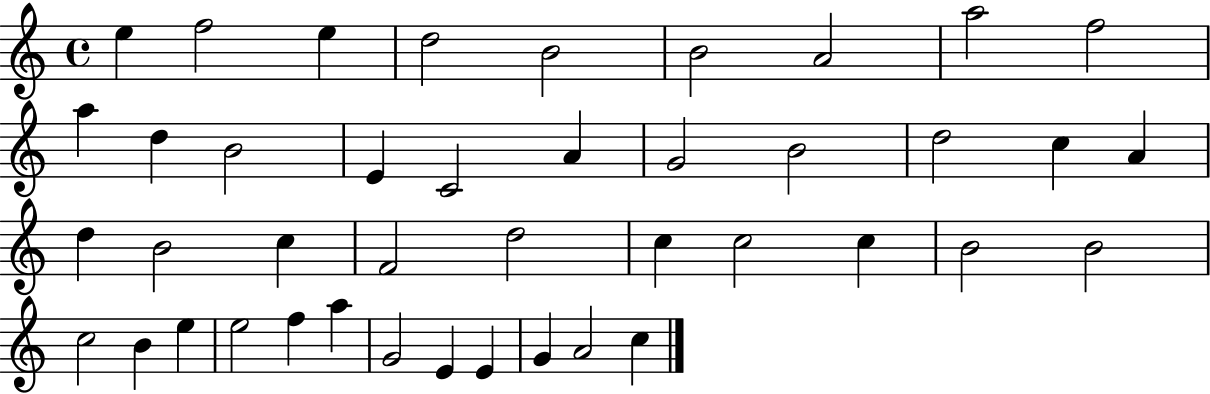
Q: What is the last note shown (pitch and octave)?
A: C5